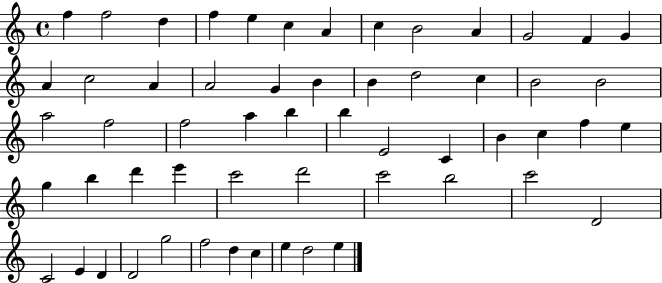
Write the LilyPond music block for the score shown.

{
  \clef treble
  \time 4/4
  \defaultTimeSignature
  \key c \major
  f''4 f''2 d''4 | f''4 e''4 c''4 a'4 | c''4 b'2 a'4 | g'2 f'4 g'4 | \break a'4 c''2 a'4 | a'2 g'4 b'4 | b'4 d''2 c''4 | b'2 b'2 | \break a''2 f''2 | f''2 a''4 b''4 | b''4 e'2 c'4 | b'4 c''4 f''4 e''4 | \break g''4 b''4 d'''4 e'''4 | c'''2 d'''2 | c'''2 b''2 | c'''2 d'2 | \break c'2 e'4 d'4 | d'2 g''2 | f''2 d''4 c''4 | e''4 d''2 e''4 | \break \bar "|."
}